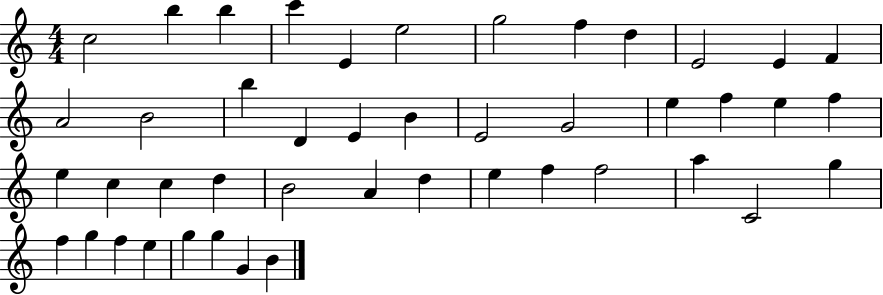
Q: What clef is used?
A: treble